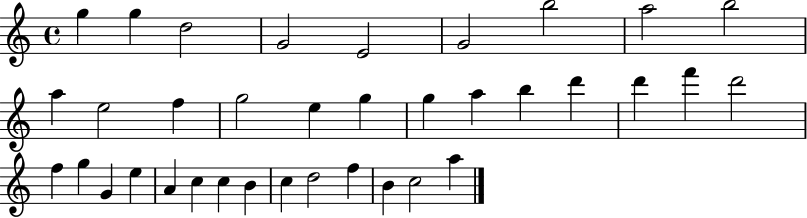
G5/q G5/q D5/h G4/h E4/h G4/h B5/h A5/h B5/h A5/q E5/h F5/q G5/h E5/q G5/q G5/q A5/q B5/q D6/q D6/q F6/q D6/h F5/q G5/q G4/q E5/q A4/q C5/q C5/q B4/q C5/q D5/h F5/q B4/q C5/h A5/q